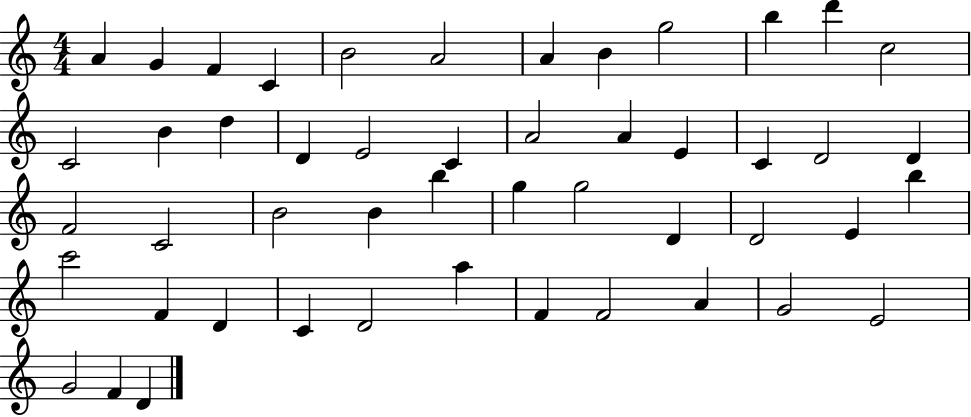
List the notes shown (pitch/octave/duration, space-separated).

A4/q G4/q F4/q C4/q B4/h A4/h A4/q B4/q G5/h B5/q D6/q C5/h C4/h B4/q D5/q D4/q E4/h C4/q A4/h A4/q E4/q C4/q D4/h D4/q F4/h C4/h B4/h B4/q B5/q G5/q G5/h D4/q D4/h E4/q B5/q C6/h F4/q D4/q C4/q D4/h A5/q F4/q F4/h A4/q G4/h E4/h G4/h F4/q D4/q